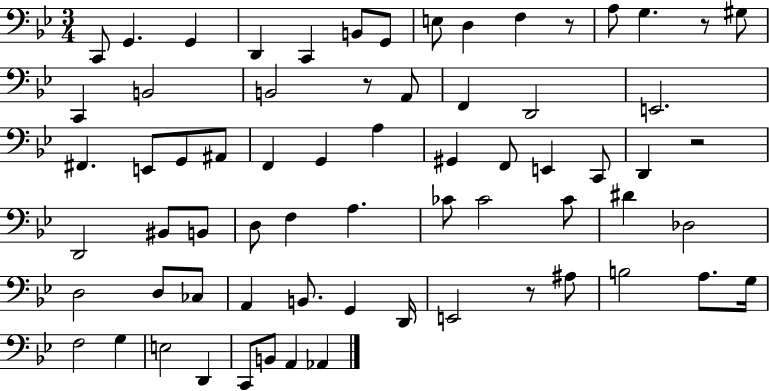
C2/e G2/q. G2/q D2/q C2/q B2/e G2/e E3/e D3/q F3/q R/e A3/e G3/q. R/e G#3/e C2/q B2/h B2/h R/e A2/e F2/q D2/h E2/h. F#2/q. E2/e G2/e A#2/e F2/q G2/q A3/q G#2/q F2/e E2/q C2/e D2/q R/h D2/h B#2/e B2/e D3/e F3/q A3/q. Cb4/e Cb4/h Cb4/e D#4/q Db3/h D3/h D3/e Cb3/e A2/q B2/e. G2/q D2/s E2/h R/e A#3/e B3/h A3/e. G3/s F3/h G3/q E3/h D2/q C2/e B2/e A2/q Ab2/q